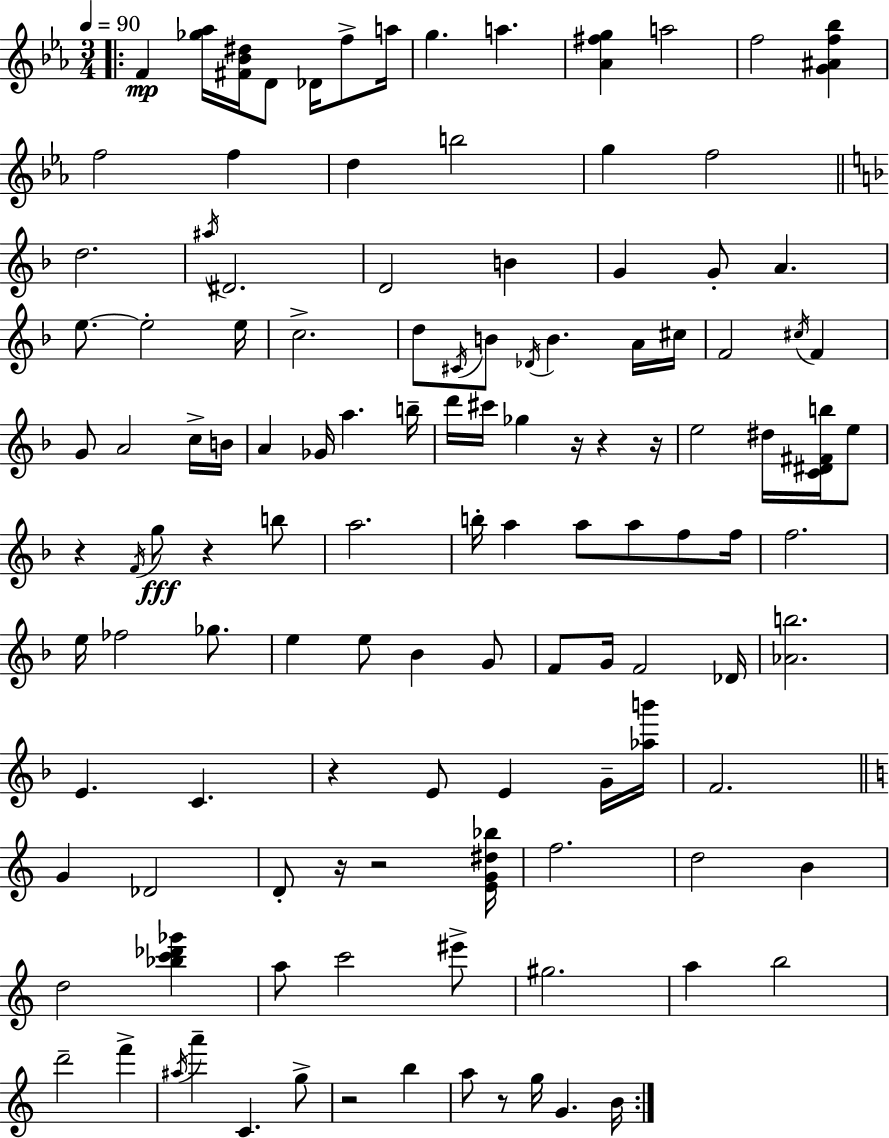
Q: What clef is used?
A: treble